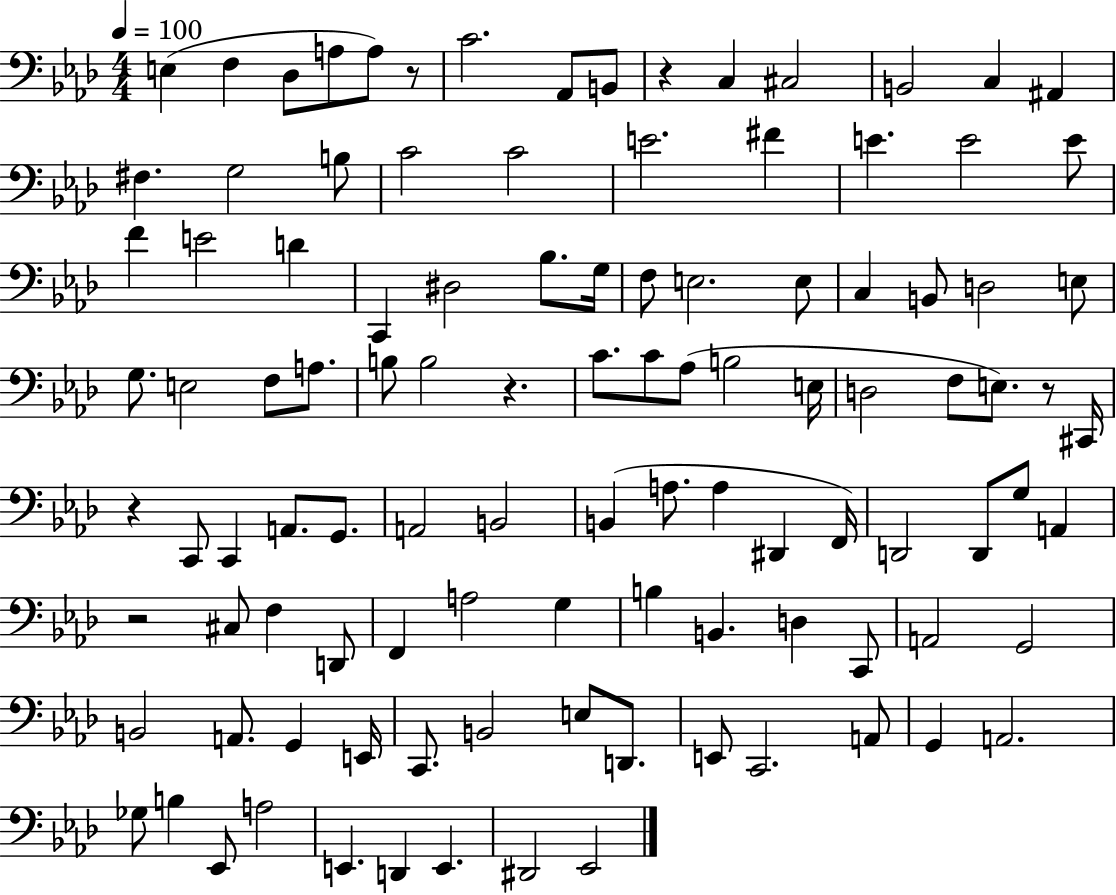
X:1
T:
M:4/4
L:1/8
Q:1/4=100
K:Ab clef=bass
(=E,2 F,2 D, =A, =A,) z | C6 A,, =B,, | z2 C,2 ^C,4 | =B,,4 C,2 ^A,,2 |
^F,3 G,4 =B, | C4 C4 | =E6 ^F2 | =E3 =E4 =E |
F2 =E4 =D2 | C,,2 ^D,4 B,3/2 G,/2 | F, =E,6 =E, | C,2 =B,, =D,4 =E, |
G,3/2 =E,4 F, =A,3/2 | =B, =B,4 z3 | C3/2 C (A, =B,4 =E,/2 | =D,4 F, =E,3/2) z ^C,,/2 |
z2 C,, C,,2 =A,,3/2 G,,3/2 | =A,,4 =B,,4 | (=B,,2 =A,3/2 =A,2 ^D,,2 F,,/2) | =D,,4 =D,, G, =A,,2 |
z4 ^C, F,2 =D,, | F,,2 =A,4 G,2 | =B,2 =B,,3 =D,2 C,, | =A,,4 G,,4 |
=B,,4 =A,,3/2 G,,2 =E,,/2 | C,,3/2 =B,,4 =E, =D,,3/2 | =E,, C,,6 =A,, | G,,2 =A,,6 |
_G, =B,2 E,, =A,4 | =E,,3 =D,,2 =E,,3 | ^D,,4 E,,4 |]